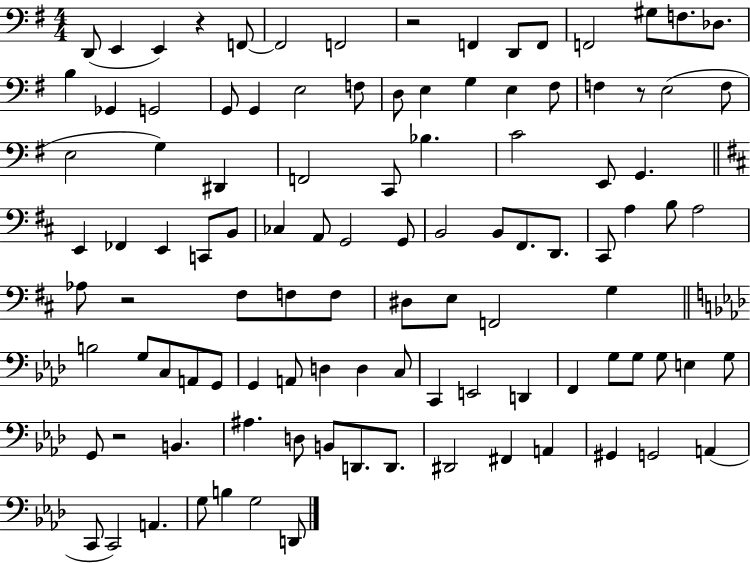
X:1
T:
M:4/4
L:1/8
K:G clef=bass
(D,, E,,2 E,,2) z2 =F,,- | =F,,4 =F,,4 | z4 =F,,2 D,, =F,, | =F,,4 ^G, =F,3/2 _D,3/2 |
B,2 _G,,2 =G,,4 | G,, G,,2 E,4 =F, | D, E,2 G,2 E,2 F, | =F,2 z (E,4 =F, |
E,4 G,2) ^D,,2 | =F,,4 C,, _B,3 | C4 E,, G,,3 ||
K:Bm clef=bass
E,,2 _F,,2 E,,2 =C,, B,, | _C,2 A,, G,,4 G,, | B,,4 B,, F,,3/2 D,,3/2 | C,, A,2 B, A,4 |
_A, z4 F, =F, =F, | ^D, E, =F,,4 G,2 ||
K:Ab clef=bass
=B,4 G, C, =A,, G,, | G,,2 =A,, =D,2 =D,2 C, | C,,2 =E,,4 =D,,2 | F,,2 G, G, G, =E,2 G, |
G,, z4 =B,,3 | ^A,3 =D, =B,, =D,,3/2 =D,,3/2 | ^D,,4 ^F,,2 =A,,2 | ^G,,2 =G,,4 (=A,,2 |
C,, C,,4) =A,,3 | G, =B,2 G,4 =D,, |]